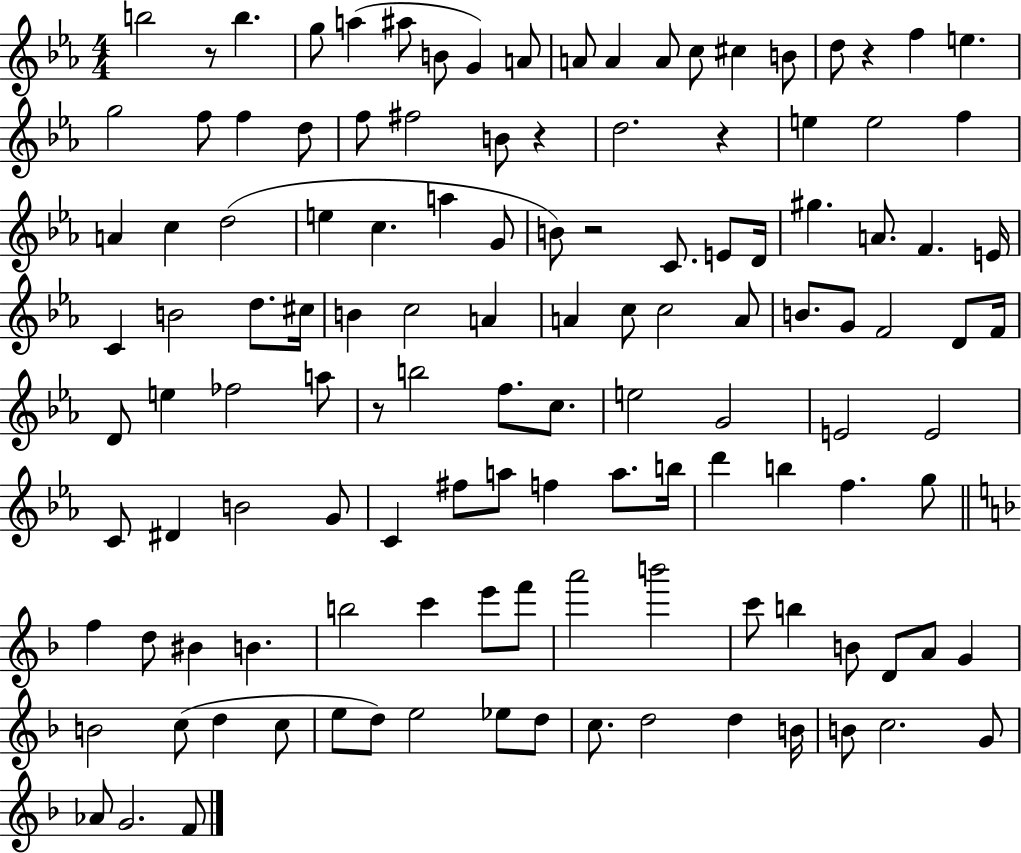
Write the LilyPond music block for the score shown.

{
  \clef treble
  \numericTimeSignature
  \time 4/4
  \key ees \major
  b''2 r8 b''4. | g''8 a''4( ais''8 b'8 g'4) a'8 | a'8 a'4 a'8 c''8 cis''4 b'8 | d''8 r4 f''4 e''4. | \break g''2 f''8 f''4 d''8 | f''8 fis''2 b'8 r4 | d''2. r4 | e''4 e''2 f''4 | \break a'4 c''4 d''2( | e''4 c''4. a''4 g'8 | b'8) r2 c'8. e'8 d'16 | gis''4. a'8. f'4. e'16 | \break c'4 b'2 d''8. cis''16 | b'4 c''2 a'4 | a'4 c''8 c''2 a'8 | b'8. g'8 f'2 d'8 f'16 | \break d'8 e''4 fes''2 a''8 | r8 b''2 f''8. c''8. | e''2 g'2 | e'2 e'2 | \break c'8 dis'4 b'2 g'8 | c'4 fis''8 a''8 f''4 a''8. b''16 | d'''4 b''4 f''4. g''8 | \bar "||" \break \key f \major f''4 d''8 bis'4 b'4. | b''2 c'''4 e'''8 f'''8 | a'''2 b'''2 | c'''8 b''4 b'8 d'8 a'8 g'4 | \break b'2 c''8( d''4 c''8 | e''8 d''8) e''2 ees''8 d''8 | c''8. d''2 d''4 b'16 | b'8 c''2. g'8 | \break aes'8 g'2. f'8 | \bar "|."
}